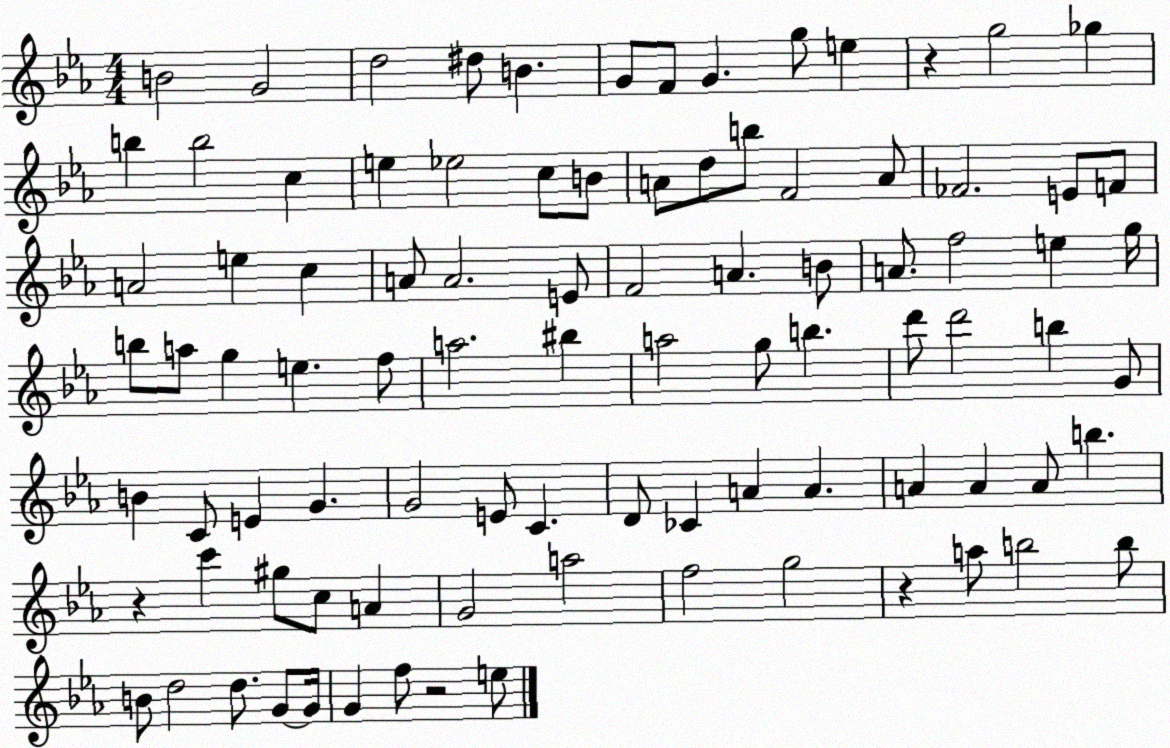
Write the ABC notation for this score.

X:1
T:
M:4/4
L:1/8
K:Eb
=B4 G4 | d4 ^d =B3 | G F G3 g =e2 | z2 g4 _g2 |
=b2 =b4 c2 | =e2 _e4 c =B | =A d =b F4 =A | _F6 =E =F |
=A4 =e2 c2 | =A =A6 =E | F4 =A3 =B | =A3/2 f4 =e2 g/2 |
=b =a g2 =e3 f | =a6 ^b2 | =a4 g =b3 | d' d'4 =b2 G |
=B2 C =E2 G3 | G4 =E C3 | D _C2 =A2 =A3 | =A2 =A2 =A =b3 |
z2 c'2 ^g c =A2 | G4 =a4 | f4 g4 | z2 =a =b4 =b |
=B d4 d3/2 G- G/2 | G2 f z4 =e |]